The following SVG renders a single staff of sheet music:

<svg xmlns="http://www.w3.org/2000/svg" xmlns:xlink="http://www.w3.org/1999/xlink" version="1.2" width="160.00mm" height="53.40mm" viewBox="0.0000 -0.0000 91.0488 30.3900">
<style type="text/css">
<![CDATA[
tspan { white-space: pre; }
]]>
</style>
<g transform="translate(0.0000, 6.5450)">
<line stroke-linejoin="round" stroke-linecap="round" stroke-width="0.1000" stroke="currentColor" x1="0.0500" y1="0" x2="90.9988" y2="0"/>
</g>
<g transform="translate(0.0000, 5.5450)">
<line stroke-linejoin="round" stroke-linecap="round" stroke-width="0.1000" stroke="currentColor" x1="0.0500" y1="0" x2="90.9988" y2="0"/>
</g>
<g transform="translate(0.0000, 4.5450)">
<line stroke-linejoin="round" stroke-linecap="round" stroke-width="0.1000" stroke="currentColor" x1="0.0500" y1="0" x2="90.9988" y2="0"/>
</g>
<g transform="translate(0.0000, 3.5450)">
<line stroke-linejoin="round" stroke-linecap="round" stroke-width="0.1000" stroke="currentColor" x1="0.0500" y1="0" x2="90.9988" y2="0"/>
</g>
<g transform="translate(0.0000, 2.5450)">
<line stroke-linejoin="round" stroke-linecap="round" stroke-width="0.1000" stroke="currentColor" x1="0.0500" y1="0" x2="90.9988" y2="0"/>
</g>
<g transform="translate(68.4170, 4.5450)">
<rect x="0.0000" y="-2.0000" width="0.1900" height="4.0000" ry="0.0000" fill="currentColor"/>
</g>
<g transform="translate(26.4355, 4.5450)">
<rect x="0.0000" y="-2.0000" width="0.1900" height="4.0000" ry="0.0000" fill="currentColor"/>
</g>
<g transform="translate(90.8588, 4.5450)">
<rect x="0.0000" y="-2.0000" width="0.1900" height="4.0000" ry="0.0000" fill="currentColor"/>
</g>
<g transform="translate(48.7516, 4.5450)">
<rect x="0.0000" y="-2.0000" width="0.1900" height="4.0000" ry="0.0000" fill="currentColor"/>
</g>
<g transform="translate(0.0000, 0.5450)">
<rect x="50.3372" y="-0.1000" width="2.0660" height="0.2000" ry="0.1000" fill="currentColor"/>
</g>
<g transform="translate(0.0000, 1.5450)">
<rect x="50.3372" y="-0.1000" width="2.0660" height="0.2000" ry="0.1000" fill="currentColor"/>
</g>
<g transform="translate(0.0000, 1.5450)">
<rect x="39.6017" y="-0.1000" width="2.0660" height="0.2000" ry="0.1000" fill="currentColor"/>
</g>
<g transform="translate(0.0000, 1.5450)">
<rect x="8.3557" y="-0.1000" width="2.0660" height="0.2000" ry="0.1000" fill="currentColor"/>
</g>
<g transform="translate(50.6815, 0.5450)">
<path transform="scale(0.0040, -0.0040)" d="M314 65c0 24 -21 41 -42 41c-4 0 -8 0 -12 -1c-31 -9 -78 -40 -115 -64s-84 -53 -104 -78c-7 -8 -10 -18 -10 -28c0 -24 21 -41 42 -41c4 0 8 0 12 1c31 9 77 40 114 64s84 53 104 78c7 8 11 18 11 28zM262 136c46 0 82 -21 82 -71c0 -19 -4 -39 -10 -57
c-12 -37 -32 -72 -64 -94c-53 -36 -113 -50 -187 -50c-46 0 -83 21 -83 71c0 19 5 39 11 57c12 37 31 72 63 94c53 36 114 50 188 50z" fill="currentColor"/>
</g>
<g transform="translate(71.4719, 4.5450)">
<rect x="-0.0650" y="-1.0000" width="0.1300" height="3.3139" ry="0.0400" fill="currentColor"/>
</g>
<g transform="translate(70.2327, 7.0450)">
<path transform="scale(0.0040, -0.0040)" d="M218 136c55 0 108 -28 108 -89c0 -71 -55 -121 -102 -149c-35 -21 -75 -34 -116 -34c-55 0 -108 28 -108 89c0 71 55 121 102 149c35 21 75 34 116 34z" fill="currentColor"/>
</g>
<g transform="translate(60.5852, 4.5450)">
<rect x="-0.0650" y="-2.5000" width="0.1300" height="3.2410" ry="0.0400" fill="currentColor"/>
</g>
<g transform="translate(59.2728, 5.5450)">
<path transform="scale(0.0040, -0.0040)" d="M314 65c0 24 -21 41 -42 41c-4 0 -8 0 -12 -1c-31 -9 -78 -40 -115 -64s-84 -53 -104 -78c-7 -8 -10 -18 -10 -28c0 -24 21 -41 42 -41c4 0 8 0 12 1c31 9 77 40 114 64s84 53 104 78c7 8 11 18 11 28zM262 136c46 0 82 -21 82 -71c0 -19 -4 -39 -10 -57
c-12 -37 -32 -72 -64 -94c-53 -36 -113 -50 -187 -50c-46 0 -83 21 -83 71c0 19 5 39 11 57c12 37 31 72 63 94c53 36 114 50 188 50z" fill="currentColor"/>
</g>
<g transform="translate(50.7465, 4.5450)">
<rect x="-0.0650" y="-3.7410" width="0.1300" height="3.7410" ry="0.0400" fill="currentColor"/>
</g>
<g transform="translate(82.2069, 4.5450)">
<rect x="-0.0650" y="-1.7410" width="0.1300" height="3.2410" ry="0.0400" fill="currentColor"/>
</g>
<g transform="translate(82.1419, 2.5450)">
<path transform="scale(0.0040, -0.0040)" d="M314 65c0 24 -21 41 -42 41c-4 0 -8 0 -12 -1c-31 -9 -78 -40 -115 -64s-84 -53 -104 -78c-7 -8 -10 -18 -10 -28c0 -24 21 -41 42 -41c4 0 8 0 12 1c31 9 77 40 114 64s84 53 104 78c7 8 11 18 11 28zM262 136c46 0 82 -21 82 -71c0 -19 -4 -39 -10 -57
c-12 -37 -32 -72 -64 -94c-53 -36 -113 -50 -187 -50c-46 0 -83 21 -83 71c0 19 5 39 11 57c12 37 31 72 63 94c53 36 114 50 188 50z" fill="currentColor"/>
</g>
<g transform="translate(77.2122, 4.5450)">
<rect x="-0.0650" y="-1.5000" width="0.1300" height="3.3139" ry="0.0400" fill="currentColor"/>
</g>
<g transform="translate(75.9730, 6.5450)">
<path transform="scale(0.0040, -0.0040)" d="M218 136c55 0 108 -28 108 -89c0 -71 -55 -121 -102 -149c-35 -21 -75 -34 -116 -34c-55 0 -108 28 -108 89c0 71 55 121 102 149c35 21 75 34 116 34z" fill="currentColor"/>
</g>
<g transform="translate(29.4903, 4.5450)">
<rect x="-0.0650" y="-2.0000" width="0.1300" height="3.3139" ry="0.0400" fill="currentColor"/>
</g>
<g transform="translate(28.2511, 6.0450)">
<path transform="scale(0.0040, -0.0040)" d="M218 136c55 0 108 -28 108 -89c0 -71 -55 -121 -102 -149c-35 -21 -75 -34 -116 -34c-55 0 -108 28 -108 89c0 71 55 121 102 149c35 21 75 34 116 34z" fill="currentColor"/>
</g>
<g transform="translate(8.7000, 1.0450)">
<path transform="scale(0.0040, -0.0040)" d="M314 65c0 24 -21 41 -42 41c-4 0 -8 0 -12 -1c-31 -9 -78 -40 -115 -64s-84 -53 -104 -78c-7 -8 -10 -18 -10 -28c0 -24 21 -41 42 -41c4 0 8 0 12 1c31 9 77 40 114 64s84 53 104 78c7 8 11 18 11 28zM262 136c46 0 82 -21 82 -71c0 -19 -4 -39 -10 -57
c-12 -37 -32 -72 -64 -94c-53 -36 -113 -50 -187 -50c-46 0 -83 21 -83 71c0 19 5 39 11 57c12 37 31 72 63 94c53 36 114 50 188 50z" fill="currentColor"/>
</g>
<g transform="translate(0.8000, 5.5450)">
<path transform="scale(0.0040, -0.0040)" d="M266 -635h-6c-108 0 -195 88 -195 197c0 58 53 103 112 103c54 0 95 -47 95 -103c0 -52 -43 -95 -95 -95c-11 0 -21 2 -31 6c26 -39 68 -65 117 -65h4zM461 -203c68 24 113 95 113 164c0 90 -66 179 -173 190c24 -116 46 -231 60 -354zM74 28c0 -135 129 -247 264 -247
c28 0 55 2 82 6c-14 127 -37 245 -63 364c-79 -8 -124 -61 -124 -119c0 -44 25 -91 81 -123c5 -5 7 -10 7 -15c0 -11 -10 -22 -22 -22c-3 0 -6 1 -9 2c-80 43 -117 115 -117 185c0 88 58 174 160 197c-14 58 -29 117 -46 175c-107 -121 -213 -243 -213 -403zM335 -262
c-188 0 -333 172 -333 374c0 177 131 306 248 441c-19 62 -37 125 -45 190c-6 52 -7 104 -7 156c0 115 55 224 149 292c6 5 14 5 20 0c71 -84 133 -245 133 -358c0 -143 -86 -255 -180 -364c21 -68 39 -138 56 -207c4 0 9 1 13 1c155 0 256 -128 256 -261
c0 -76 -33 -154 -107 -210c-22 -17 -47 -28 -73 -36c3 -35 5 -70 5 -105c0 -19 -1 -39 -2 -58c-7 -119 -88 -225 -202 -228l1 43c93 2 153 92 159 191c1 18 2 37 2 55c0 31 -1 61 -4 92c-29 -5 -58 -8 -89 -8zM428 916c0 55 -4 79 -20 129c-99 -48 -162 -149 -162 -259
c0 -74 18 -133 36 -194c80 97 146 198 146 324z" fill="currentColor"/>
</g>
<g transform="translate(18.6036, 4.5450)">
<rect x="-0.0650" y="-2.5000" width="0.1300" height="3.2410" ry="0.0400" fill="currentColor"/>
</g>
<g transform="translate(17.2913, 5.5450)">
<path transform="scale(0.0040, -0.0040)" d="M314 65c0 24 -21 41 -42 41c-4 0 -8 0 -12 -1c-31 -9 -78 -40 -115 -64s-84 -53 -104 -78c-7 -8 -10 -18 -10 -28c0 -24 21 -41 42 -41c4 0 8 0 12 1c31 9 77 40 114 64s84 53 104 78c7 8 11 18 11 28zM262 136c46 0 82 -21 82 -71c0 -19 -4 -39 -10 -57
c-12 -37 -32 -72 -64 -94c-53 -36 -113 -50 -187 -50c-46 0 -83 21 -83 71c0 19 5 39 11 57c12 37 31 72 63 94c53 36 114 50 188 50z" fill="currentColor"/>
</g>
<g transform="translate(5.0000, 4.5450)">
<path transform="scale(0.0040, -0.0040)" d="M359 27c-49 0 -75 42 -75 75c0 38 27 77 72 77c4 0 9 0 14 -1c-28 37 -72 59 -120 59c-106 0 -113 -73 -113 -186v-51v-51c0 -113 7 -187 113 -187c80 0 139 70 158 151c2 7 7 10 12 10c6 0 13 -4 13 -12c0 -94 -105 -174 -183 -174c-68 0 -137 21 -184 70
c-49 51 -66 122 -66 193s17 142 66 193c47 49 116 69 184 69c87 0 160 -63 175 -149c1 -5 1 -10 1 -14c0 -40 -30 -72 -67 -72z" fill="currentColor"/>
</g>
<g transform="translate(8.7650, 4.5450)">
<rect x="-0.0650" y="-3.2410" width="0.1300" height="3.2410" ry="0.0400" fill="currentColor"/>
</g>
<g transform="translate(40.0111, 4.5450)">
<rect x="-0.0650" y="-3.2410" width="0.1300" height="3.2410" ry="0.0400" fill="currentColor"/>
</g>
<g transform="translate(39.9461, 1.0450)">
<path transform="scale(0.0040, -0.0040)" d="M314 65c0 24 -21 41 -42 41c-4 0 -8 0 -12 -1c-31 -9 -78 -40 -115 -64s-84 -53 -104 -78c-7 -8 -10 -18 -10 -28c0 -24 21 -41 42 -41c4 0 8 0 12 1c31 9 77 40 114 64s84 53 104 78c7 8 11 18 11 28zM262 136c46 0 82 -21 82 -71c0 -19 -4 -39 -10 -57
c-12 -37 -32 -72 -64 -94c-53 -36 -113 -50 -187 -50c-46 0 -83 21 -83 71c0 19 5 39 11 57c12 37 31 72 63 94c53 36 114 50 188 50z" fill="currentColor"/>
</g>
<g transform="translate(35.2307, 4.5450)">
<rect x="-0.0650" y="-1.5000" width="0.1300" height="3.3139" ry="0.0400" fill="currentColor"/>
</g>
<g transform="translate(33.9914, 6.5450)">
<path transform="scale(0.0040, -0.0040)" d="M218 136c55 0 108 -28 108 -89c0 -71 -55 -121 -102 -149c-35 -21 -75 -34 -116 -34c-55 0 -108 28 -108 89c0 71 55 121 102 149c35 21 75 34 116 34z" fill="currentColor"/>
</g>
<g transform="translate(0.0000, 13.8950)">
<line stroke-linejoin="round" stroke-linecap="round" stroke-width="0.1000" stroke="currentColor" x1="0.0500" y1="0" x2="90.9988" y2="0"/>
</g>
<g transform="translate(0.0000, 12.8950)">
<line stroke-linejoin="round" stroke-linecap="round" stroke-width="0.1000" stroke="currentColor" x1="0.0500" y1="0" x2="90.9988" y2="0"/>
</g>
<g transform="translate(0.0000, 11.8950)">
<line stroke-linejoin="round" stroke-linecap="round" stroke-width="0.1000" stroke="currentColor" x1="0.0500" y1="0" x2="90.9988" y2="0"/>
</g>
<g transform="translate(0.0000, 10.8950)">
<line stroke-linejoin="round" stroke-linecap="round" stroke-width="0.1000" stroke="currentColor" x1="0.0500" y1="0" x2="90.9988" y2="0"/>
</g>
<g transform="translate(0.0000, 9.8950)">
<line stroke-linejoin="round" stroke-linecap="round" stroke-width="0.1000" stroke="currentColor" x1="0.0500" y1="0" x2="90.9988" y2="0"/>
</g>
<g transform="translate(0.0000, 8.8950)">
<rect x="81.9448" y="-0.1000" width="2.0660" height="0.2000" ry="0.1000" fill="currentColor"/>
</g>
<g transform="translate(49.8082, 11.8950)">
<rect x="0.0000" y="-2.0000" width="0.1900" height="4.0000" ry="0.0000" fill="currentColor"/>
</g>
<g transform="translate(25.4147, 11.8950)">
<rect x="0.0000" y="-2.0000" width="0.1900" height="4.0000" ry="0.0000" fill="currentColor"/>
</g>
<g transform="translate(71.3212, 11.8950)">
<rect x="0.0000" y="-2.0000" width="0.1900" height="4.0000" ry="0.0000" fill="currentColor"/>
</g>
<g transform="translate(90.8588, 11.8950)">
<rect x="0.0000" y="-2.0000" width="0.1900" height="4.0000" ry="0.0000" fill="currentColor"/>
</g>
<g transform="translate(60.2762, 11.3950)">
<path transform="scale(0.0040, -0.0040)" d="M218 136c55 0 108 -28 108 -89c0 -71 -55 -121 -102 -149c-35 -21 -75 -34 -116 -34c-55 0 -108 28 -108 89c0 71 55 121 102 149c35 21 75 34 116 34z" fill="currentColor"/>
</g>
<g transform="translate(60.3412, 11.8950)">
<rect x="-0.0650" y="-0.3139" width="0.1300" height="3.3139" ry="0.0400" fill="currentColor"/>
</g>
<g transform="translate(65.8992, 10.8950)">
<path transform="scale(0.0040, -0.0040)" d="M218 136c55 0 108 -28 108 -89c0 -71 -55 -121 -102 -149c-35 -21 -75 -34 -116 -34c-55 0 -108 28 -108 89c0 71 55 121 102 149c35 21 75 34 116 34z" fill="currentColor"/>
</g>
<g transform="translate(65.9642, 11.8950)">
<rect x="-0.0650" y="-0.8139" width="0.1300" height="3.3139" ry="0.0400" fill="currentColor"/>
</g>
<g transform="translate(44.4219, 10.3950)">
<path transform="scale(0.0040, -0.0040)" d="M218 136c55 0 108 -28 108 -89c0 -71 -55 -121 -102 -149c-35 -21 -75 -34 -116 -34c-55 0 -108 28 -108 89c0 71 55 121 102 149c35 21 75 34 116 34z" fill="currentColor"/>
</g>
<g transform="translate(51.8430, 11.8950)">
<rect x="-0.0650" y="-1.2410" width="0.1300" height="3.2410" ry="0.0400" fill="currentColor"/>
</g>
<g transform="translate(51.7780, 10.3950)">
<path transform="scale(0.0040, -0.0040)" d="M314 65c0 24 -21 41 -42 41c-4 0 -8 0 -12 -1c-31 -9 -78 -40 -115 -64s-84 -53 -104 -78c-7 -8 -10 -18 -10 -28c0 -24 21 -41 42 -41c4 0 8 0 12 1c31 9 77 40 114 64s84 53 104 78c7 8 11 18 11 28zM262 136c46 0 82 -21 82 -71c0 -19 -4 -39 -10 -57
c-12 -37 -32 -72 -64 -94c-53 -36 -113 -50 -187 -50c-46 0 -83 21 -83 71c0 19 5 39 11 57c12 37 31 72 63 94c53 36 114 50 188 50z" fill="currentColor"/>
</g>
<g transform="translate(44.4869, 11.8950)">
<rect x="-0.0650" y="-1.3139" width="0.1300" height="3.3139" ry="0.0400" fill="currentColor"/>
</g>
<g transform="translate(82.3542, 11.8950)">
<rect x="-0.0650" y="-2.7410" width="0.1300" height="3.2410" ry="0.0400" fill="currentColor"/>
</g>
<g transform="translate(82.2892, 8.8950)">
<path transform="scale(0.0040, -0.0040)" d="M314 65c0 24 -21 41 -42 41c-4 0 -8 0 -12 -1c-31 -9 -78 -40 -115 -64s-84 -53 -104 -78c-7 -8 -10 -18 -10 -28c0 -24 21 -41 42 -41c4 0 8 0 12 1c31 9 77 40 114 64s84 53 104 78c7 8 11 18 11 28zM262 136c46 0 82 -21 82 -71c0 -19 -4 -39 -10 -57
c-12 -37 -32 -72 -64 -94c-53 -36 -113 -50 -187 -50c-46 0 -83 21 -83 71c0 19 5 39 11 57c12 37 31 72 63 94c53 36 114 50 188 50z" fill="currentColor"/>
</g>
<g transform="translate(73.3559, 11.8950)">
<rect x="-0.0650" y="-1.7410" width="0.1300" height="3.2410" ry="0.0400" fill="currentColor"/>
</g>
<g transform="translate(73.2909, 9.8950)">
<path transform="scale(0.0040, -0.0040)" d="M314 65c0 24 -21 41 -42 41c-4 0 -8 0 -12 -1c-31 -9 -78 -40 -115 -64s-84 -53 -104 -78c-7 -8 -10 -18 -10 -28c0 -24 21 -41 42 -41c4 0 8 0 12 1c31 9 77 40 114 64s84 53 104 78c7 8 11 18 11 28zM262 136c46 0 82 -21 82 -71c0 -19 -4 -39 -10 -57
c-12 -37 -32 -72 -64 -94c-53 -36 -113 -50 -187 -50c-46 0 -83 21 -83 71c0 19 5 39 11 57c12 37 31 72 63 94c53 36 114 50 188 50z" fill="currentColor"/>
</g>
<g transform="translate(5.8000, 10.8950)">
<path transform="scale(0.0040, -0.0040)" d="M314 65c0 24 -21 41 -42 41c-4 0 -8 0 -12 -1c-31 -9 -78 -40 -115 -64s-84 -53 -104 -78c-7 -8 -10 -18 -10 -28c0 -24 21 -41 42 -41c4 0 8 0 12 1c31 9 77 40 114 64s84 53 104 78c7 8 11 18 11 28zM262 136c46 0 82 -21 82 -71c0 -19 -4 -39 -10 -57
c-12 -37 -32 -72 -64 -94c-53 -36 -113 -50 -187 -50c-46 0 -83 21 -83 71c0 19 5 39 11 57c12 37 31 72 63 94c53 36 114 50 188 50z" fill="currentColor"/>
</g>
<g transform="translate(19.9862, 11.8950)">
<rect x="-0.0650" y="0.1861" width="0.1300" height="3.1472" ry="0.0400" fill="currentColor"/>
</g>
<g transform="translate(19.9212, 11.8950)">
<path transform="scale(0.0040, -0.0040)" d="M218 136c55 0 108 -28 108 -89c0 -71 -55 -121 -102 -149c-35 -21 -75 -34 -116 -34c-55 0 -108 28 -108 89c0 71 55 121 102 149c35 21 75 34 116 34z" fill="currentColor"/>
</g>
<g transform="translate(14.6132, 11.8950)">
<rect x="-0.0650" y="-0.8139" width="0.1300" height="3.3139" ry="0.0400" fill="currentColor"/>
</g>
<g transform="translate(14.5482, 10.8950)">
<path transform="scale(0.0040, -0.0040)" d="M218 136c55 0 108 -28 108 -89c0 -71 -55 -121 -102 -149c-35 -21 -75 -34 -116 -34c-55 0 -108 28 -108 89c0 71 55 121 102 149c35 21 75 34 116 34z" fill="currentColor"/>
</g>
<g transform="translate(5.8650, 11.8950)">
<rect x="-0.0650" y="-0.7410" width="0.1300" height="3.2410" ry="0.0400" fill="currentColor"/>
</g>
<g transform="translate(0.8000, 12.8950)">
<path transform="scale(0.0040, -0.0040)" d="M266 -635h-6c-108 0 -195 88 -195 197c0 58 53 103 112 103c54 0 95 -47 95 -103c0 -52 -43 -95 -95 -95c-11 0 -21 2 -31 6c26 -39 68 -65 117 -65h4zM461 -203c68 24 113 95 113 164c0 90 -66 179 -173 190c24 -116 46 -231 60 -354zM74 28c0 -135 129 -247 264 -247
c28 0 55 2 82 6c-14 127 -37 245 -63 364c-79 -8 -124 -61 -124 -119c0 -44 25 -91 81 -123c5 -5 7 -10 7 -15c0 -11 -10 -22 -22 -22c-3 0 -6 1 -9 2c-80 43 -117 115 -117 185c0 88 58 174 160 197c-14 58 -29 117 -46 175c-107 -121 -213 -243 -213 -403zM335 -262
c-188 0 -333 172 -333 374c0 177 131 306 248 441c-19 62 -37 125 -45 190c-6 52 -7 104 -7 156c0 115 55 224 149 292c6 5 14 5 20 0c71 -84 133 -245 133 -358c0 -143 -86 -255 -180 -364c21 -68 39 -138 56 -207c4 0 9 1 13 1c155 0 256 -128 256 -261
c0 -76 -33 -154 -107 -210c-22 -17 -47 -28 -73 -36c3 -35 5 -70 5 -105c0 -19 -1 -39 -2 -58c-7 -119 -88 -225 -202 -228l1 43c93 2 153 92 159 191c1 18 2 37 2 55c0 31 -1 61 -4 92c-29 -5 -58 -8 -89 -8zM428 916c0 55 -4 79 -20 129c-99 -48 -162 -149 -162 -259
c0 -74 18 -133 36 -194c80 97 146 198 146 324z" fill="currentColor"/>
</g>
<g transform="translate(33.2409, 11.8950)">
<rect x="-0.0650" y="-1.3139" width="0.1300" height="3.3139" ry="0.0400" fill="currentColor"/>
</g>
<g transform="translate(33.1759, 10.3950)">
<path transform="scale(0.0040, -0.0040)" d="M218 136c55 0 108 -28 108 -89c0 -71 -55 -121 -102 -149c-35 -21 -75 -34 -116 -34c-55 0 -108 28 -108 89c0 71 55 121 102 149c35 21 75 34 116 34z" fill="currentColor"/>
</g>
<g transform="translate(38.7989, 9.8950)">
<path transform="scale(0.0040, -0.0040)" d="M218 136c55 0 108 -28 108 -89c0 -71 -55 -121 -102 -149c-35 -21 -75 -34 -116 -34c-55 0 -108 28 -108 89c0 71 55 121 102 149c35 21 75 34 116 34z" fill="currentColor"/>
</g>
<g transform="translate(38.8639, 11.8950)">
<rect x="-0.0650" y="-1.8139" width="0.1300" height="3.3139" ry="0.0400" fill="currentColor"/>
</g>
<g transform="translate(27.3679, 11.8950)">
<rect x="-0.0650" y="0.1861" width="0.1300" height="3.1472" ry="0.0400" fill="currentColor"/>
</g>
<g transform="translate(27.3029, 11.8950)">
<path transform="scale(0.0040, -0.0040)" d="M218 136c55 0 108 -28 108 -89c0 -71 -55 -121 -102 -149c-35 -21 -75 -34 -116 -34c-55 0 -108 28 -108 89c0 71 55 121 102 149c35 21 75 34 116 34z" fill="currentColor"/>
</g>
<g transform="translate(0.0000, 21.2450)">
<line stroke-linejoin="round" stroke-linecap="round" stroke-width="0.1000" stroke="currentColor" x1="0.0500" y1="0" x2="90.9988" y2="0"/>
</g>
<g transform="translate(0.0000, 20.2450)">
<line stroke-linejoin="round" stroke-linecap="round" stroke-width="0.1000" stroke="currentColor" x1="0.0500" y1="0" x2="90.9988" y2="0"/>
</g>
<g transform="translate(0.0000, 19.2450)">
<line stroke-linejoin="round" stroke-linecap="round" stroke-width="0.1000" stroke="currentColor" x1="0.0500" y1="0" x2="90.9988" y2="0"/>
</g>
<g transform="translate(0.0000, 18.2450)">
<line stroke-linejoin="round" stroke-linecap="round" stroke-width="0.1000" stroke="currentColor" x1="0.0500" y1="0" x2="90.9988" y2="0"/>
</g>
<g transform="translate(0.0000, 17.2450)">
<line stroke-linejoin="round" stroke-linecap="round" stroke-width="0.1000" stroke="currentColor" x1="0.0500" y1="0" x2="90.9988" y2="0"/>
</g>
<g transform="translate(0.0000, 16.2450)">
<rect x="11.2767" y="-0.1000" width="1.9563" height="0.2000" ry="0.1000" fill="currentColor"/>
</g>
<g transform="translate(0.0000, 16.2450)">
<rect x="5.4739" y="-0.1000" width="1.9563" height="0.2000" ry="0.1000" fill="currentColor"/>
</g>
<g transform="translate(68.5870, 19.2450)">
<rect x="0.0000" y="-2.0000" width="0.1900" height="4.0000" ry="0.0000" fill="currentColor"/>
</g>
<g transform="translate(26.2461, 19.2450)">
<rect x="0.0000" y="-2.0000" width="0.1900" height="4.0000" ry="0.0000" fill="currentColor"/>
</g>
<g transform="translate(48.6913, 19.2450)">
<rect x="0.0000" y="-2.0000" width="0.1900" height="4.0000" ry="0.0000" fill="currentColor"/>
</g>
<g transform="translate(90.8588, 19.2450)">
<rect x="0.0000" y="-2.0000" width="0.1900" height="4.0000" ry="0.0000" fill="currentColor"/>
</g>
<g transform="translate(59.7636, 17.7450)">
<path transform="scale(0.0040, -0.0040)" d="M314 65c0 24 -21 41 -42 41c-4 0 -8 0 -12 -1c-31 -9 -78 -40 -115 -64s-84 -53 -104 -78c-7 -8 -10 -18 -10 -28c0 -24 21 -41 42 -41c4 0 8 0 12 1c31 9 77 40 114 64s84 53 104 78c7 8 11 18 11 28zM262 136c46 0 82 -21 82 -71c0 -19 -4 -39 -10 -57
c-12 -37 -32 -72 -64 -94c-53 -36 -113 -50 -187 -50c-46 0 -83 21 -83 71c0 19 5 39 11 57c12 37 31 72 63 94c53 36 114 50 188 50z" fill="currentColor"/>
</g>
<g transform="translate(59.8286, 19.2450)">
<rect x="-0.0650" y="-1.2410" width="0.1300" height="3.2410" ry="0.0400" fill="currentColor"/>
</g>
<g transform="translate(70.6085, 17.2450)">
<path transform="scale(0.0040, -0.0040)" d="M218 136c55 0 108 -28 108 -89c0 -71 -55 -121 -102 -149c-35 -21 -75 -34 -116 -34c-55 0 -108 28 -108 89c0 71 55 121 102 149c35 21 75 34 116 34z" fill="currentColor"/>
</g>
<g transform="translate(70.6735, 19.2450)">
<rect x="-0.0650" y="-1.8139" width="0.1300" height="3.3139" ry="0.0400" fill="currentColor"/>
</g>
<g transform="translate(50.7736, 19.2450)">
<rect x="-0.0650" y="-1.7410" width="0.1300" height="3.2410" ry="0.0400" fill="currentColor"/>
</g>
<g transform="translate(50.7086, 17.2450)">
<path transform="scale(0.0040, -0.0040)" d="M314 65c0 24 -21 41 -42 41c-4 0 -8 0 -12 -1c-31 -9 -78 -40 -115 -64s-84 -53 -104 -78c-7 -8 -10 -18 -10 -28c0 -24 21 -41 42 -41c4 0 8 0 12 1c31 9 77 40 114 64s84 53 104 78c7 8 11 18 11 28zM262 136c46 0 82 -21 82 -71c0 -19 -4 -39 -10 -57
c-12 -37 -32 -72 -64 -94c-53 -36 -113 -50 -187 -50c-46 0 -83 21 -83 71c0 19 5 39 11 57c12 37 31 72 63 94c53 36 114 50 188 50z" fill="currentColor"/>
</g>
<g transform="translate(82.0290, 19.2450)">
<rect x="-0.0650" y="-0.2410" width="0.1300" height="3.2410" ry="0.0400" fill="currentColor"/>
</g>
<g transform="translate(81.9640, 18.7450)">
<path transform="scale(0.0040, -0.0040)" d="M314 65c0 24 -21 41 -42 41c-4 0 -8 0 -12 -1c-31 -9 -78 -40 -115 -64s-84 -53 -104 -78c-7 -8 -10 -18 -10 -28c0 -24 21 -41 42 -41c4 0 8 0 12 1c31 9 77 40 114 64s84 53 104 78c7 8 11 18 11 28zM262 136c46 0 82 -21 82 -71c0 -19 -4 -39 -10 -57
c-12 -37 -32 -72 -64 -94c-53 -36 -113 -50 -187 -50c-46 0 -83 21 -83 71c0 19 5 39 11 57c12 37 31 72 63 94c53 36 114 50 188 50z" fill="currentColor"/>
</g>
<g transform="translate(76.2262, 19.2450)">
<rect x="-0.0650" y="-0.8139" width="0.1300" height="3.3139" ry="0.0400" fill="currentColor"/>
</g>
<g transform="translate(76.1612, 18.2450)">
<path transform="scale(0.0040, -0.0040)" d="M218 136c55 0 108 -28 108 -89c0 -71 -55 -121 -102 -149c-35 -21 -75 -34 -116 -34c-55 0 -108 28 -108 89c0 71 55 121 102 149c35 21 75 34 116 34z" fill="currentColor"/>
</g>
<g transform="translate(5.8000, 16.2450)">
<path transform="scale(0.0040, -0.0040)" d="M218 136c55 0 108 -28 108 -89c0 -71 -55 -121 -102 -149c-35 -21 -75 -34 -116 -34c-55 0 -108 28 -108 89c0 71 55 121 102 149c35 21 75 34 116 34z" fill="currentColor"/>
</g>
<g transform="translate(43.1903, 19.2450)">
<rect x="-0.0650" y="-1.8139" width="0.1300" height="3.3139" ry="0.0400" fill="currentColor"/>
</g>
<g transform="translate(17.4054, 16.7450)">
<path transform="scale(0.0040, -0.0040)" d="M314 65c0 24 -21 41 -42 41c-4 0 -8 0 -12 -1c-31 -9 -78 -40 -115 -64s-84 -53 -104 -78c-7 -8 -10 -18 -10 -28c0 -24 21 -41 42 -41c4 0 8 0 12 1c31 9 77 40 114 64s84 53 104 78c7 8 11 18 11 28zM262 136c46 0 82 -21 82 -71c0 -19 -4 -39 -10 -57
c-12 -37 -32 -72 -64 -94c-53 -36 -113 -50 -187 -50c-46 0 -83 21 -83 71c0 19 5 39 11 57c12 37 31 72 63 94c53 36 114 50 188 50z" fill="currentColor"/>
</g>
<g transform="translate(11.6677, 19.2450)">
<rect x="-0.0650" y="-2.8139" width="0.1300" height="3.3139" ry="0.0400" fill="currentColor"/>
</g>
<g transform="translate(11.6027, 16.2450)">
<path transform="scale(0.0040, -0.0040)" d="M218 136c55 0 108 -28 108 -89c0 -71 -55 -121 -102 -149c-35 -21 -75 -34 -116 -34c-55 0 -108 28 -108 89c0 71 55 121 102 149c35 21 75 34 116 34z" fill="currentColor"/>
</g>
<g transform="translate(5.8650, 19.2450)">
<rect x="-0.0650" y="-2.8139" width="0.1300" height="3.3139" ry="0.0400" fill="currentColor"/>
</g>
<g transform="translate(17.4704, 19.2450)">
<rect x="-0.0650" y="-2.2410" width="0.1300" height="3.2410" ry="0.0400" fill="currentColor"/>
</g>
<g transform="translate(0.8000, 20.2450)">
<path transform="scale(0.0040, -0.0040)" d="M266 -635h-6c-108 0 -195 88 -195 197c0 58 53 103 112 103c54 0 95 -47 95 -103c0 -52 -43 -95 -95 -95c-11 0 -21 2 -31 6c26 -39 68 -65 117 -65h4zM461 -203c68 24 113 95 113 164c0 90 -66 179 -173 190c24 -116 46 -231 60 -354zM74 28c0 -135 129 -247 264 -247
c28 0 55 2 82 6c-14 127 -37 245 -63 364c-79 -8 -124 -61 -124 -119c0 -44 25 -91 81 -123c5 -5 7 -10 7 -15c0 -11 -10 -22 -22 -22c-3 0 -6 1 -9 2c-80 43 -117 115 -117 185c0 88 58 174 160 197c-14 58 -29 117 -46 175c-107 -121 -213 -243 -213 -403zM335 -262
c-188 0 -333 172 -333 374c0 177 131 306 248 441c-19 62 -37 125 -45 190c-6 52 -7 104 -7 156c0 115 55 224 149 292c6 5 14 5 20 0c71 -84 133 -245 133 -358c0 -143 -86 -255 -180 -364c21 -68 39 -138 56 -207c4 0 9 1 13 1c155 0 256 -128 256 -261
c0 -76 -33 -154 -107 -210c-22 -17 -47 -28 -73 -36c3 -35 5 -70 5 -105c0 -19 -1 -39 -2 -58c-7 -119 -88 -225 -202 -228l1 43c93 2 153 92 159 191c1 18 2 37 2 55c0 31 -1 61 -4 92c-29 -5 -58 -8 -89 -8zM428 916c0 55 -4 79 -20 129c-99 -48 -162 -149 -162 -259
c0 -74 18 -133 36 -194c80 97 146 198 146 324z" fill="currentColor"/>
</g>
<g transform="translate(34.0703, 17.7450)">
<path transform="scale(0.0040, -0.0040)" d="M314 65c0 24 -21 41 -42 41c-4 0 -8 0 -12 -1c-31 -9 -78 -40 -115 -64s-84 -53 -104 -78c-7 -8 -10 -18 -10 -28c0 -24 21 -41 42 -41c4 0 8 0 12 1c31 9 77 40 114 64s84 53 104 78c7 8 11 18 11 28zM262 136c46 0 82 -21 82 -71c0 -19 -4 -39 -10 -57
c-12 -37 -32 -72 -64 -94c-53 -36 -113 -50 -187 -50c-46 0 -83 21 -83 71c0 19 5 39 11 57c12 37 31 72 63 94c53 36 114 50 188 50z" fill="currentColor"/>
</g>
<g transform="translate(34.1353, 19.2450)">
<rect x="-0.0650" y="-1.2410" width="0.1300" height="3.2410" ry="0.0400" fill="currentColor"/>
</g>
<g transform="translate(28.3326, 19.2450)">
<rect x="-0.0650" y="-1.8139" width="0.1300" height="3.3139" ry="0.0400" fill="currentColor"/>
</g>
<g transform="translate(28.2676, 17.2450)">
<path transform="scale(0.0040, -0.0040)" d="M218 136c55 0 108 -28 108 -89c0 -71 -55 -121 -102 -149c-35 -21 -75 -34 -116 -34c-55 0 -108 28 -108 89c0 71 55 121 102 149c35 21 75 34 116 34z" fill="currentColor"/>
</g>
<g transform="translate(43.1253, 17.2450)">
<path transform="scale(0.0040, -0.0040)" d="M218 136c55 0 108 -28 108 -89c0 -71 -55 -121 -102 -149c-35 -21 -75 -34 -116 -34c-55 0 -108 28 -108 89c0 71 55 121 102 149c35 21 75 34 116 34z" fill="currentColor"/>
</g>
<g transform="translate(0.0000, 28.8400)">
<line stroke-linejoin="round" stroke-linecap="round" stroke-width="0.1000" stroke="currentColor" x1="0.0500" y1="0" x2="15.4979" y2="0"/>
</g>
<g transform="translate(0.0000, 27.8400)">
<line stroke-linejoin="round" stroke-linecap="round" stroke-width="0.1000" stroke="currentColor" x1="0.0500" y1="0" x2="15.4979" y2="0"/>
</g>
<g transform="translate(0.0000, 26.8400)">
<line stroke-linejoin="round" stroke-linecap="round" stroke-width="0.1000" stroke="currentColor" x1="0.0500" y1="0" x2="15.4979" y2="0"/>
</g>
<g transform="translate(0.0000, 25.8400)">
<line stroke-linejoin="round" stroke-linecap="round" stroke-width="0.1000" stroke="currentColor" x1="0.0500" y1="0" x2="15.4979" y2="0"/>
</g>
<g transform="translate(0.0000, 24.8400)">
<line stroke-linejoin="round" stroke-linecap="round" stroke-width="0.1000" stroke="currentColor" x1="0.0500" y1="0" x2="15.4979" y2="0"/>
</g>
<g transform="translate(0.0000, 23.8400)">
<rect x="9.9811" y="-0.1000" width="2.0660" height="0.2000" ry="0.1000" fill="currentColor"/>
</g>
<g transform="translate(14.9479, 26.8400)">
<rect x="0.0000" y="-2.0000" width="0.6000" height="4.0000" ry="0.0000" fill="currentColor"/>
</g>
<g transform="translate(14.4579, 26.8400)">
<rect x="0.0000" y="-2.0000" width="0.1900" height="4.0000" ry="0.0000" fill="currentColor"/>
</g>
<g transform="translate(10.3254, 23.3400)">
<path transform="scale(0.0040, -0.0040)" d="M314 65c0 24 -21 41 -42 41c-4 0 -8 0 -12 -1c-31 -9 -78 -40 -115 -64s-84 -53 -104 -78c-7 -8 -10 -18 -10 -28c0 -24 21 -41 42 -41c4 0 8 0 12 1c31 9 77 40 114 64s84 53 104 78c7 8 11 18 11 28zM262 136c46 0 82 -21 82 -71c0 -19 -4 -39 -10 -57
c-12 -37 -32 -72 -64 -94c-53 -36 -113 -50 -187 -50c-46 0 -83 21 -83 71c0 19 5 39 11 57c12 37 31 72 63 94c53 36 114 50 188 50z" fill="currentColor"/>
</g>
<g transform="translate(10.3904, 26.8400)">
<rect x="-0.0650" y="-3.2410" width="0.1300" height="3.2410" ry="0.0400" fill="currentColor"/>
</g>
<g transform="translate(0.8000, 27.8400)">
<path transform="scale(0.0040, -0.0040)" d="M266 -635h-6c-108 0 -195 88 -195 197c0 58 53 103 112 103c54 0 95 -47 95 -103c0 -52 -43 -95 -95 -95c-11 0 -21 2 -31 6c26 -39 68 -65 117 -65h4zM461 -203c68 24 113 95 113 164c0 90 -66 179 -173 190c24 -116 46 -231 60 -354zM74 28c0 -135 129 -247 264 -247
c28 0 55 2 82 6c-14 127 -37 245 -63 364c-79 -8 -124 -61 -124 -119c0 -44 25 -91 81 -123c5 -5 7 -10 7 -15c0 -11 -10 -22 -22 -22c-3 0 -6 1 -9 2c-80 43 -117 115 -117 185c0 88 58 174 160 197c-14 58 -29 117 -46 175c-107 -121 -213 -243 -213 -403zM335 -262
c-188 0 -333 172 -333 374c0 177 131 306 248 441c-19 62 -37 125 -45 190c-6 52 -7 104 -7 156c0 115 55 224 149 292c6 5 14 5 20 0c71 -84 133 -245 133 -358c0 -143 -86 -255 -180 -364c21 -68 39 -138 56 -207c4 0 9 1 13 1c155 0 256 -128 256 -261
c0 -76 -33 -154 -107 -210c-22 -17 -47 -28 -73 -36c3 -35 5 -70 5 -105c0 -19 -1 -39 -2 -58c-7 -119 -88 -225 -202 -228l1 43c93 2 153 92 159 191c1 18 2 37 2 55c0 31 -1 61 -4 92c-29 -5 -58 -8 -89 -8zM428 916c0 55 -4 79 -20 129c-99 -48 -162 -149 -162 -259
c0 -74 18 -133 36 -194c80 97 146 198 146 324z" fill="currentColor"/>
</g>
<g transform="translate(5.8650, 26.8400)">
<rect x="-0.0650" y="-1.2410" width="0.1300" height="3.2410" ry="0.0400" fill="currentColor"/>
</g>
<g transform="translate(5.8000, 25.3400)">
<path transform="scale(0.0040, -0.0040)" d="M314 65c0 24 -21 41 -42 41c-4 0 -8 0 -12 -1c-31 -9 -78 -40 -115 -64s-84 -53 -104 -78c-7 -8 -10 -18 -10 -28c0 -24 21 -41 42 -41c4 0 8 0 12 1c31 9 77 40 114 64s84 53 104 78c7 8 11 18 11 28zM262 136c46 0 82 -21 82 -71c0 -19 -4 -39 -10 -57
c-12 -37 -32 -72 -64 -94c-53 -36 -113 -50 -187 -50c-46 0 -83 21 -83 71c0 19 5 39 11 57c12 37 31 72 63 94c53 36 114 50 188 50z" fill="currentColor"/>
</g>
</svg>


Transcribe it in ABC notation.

X:1
T:
M:C
L:1/8
K:C
b4 G4 | F2 E2 b4 | c'4 G4 | D2 E2 f4 |
d4 d2 B2 | B2 e2 f2 e2 | e4 c2 d2 | f4 a4 |
a2 a2 g4 | f2 e4 f2 | f4 e4 | f2 d2 c4 |
e4 b4 |]